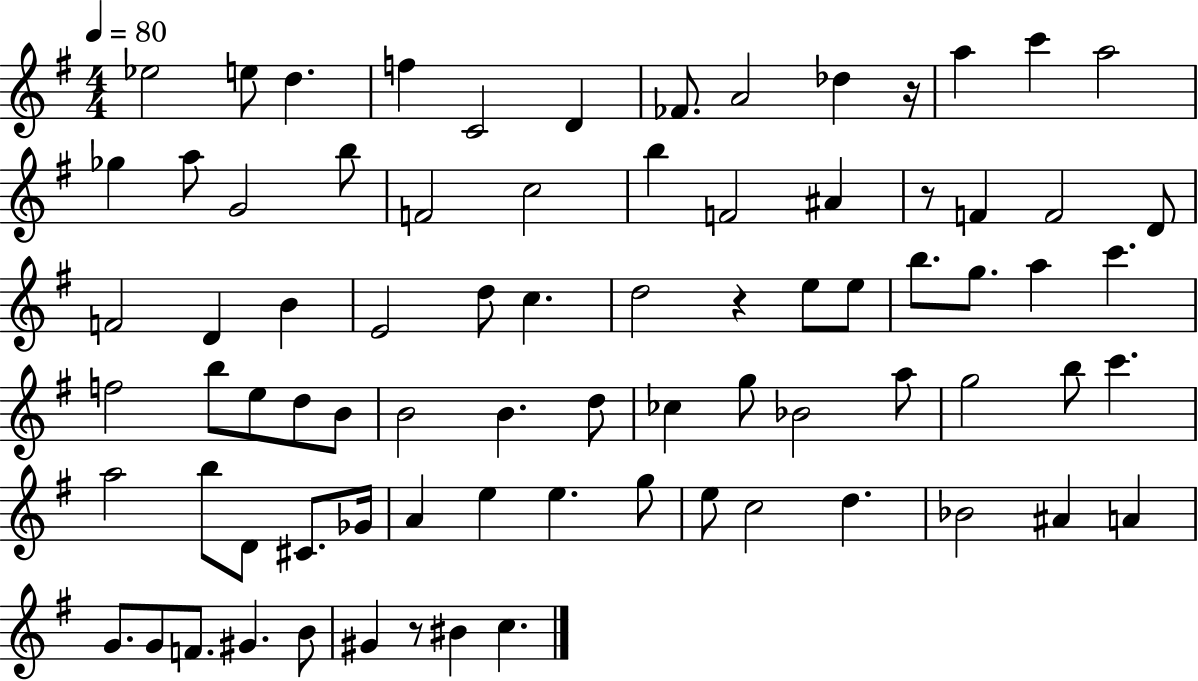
Eb5/h E5/e D5/q. F5/q C4/h D4/q Fb4/e. A4/h Db5/q R/s A5/q C6/q A5/h Gb5/q A5/e G4/h B5/e F4/h C5/h B5/q F4/h A#4/q R/e F4/q F4/h D4/e F4/h D4/q B4/q E4/h D5/e C5/q. D5/h R/q E5/e E5/e B5/e. G5/e. A5/q C6/q. F5/h B5/e E5/e D5/e B4/e B4/h B4/q. D5/e Cb5/q G5/e Bb4/h A5/e G5/h B5/e C6/q. A5/h B5/e D4/e C#4/e. Gb4/s A4/q E5/q E5/q. G5/e E5/e C5/h D5/q. Bb4/h A#4/q A4/q G4/e. G4/e F4/e. G#4/q. B4/e G#4/q R/e B#4/q C5/q.